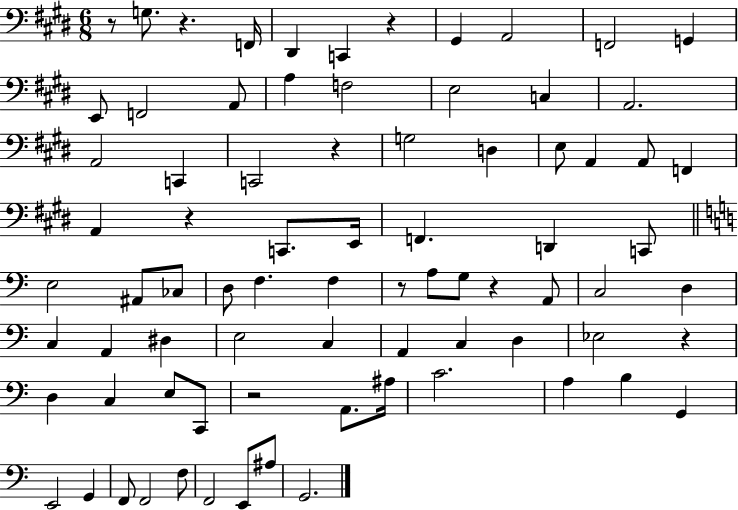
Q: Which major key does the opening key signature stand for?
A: E major